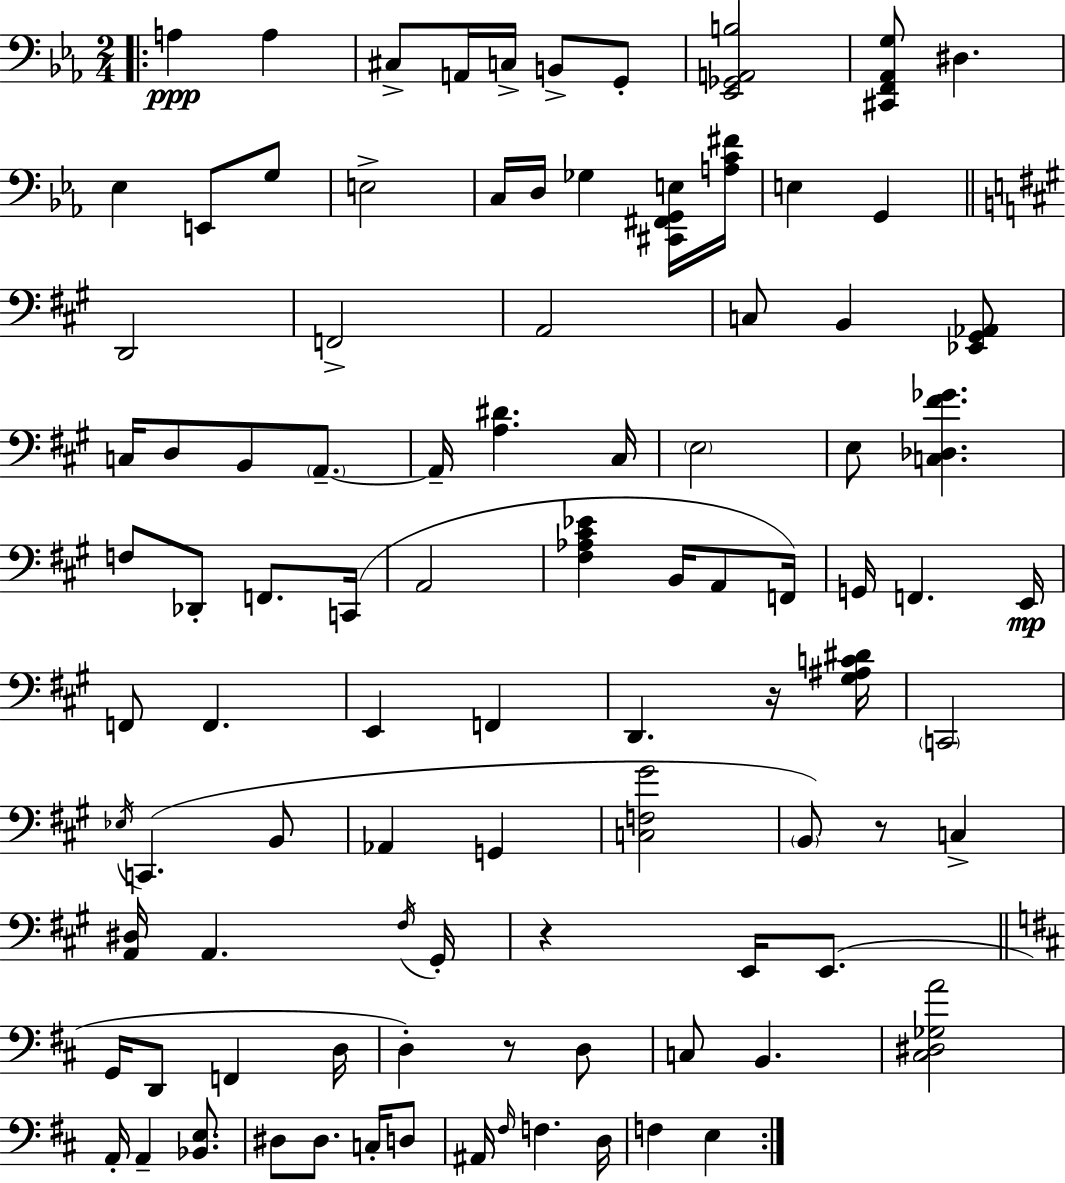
X:1
T:
M:2/4
L:1/8
K:Eb clef=bass
|: !ppp!=A,2 =A,2 | !accent!^C, =A,,/2 !accent!=C,/2 !accent!=B,, .G,, | [E,,_G,,=A,,=B,]4 | [^C,,F,,A,,G,] ^D,3 |
E,2 =E,, G, | !accent!=E,4 | C,/2 D,/2 _G,2 [^C,,^F,,=G,,=E,]/2 [=A,=C^F]/2 | =E,2 G,,2 ||
K:A clef=bass
D,,4 | !accent!=F,,4 | A,,4 | =C, B,,2 [_E,,G,,_A,,] |
=C,/2 D, B,, !tenuto!A,,3/2- | !tenuto!A,,/2 [A,^D]3 C,/2 | E,4 | E, [=C,_D,F_G]3 |
=F, ._D,, =F,,3/2 (=C,,/2 | A,,4 | [F,_A,C_E]2 B,,/2 =A,, =F,,/2) | =G,,/2 =F,,3 !mp!E,,/2 |
=F,, =F,,3 | E,,2 =F,,2 | D,,3 z/2 [G,^A,=C^D]/2 | =C,,4 |
{/_E,/2} (=C,,3 B,, | _A,,2 =G,,2 | [=C,=F,G]4 | B,,) z !accent!=C,2 |
[A,,^D,]/2 A,,3 {/F,/2} .G,,/2 | z2 E,,/2 (E,,3/2 ||
K:D clef=bass
G,,/2 D,, =F,,2 D,/2 | .D,2) z D, | =C, B,,3 | [C,^D,_G,A]4 |
.A,,/2 !tenuto!A,,2 [_B,,E,]3/2 | ^D, ^D,3/2 .=C,/2 =D, | ^A,,/2 {F,/2} =F,3 D,/2 | =F,2 E,2 :|